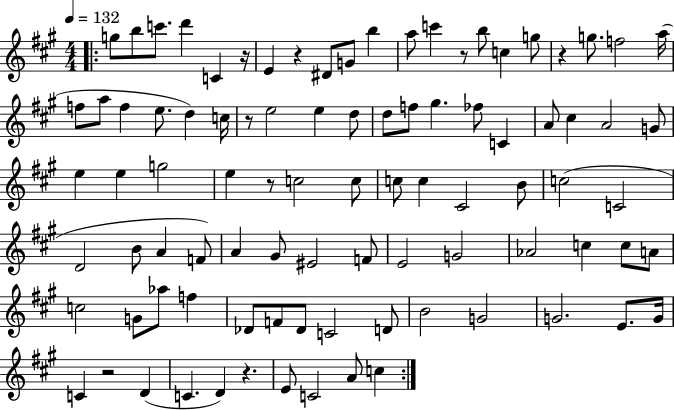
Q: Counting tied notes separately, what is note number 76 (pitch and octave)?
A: C4